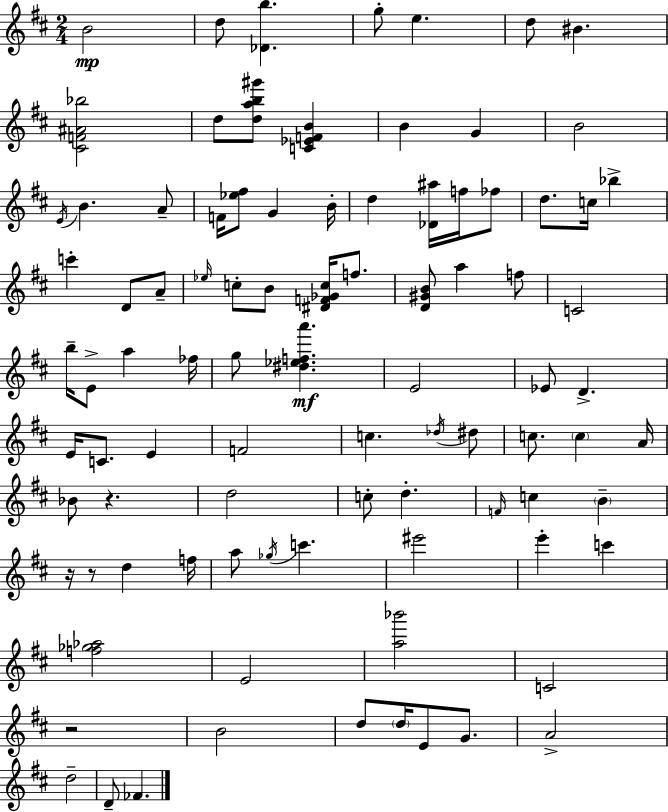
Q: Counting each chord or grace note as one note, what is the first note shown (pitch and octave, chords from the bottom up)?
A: B4